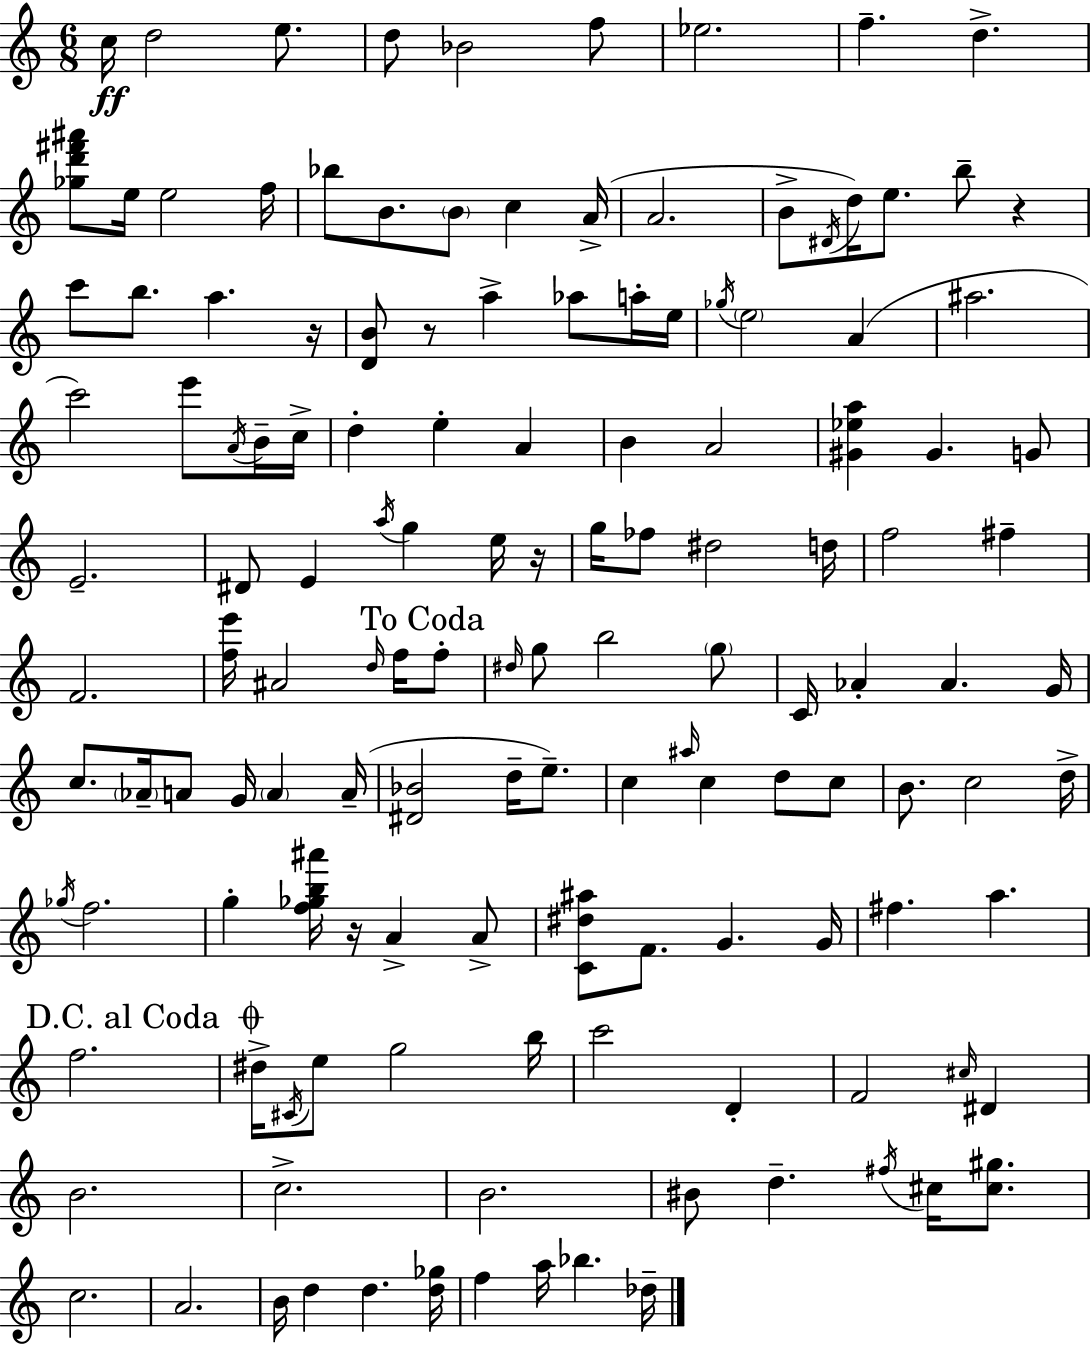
X:1
T:
M:6/8
L:1/8
K:C
!ff!c/2 d4 e3/2 | d _B4 f | _e6 | !tenuto!f3 !accent!d3 |
[_gd'^f'^a'] e/2 e4 =f/2 | _b =B3/2 =B c2 (!accent!A/2 | A6 | !accent!B {/^D/2} =d/2) e3/2 !tenuto!b z2 |
c' b3/2 a3 z/2 | [DB] z !accent!a2 _a .=a/2 e/2 | {/_g/2} e4 (A2 | ^a6 |
c'4) e' {/A/2} !tenuto!B/2 !accent!c/2 | .d2 .e2 A2 | B2 A4 | [^G_ea]2 ^G3 =G |
!tenuto!E6 | ^D E2 {/a/2} g2 e/2 z/2 | g/2 _f ^d4 =d/2 | f4 !tenuto!^f2 |
F6 | [fe']/2 ^A4 {d/2} f/2 .f "^To Coda"| {^d/2} g b4 g | C/2 ._A2 _A3 G/2 |
c3/2 !tenuto!_A/2 =A G/2 =A2 (!tenuto!=A/2 | [^D_B]4 !tenuto!=d/2 !tenuto!e3/2) | c2 {^a/2} c2 d c | B3/2 c4 !accent!d/2 |
{/_g/2} f6 | .g2 [f_gb^a']/2 z/2 !accent!=A2 !accent!=A | [C^d^a] F3/2 G3 G/2 | ^f3 a3 |
f6 "^D.C. al Coda"| !coda!!accent!^d/2 {/^C/2} e g4 b/2 | c'4 .D2 | F4 {^c/2} ^D2 |
B6 | !accent!c6 | B6 | ^B !tenuto!d3 {/^f/2} ^c/2 [^c^g]3/2 |
c6 | A6 | B/2 d2 d3 [d_g]/2 | f2 a/2 _b3 !tenuto!_d/2 |]